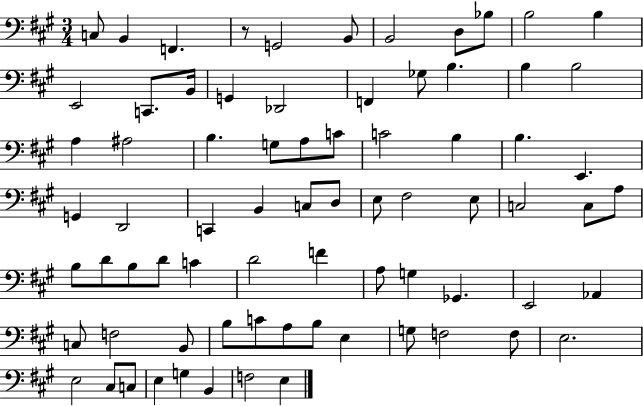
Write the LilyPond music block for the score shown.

{
  \clef bass
  \numericTimeSignature
  \time 3/4
  \key a \major
  c8 b,4 f,4. | r8 g,2 b,8 | b,2 d8 bes8 | b2 b4 | \break e,2 c,8. b,16 | g,4 des,2 | f,4 ges8 b4. | b4 b2 | \break a4 ais2 | b4. g8 a8 c'8 | c'2 b4 | b4. e,4. | \break g,4 d,2 | c,4 b,4 c8 d8 | e8 fis2 e8 | c2 c8 a8 | \break b8 d'8 b8 d'8 c'4 | d'2 f'4 | a8 g4 ges,4. | e,2 aes,4 | \break c8 f2 b,8 | b8 c'8 a8 b8 e4 | g8 f2 f8 | e2. | \break e2 cis8 c8 | e4 g4 b,4 | f2 e4 | \bar "|."
}